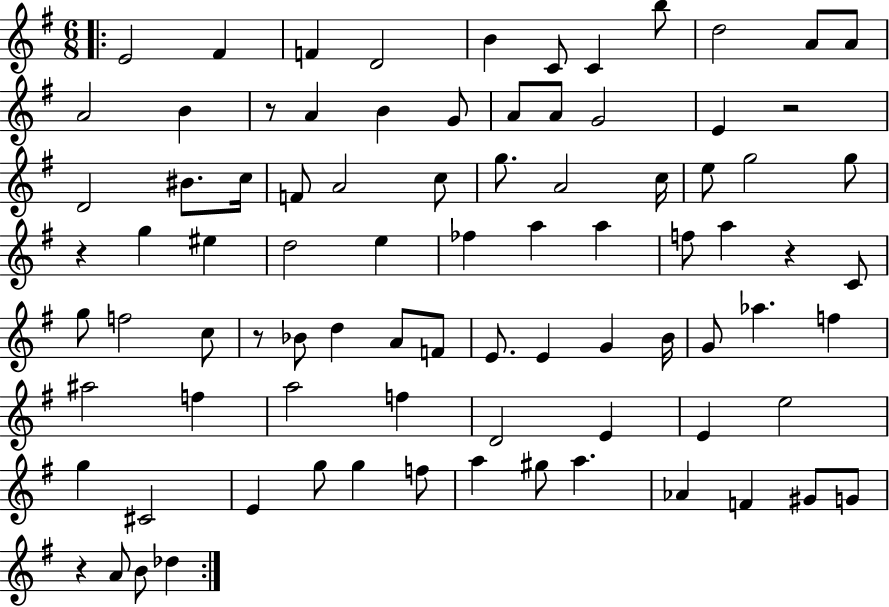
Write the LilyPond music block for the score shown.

{
  \clef treble
  \numericTimeSignature
  \time 6/8
  \key g \major
  \repeat volta 2 { \bar ".|:" e'2 fis'4 | f'4 d'2 | b'4 c'8 c'4 b''8 | d''2 a'8 a'8 | \break a'2 b'4 | r8 a'4 b'4 g'8 | a'8 a'8 g'2 | e'4 r2 | \break d'2 bis'8. c''16 | f'8 a'2 c''8 | g''8. a'2 c''16 | e''8 g''2 g''8 | \break r4 g''4 eis''4 | d''2 e''4 | fes''4 a''4 a''4 | f''8 a''4 r4 c'8 | \break g''8 f''2 c''8 | r8 bes'8 d''4 a'8 f'8 | e'8. e'4 g'4 b'16 | g'8 aes''4. f''4 | \break ais''2 f''4 | a''2 f''4 | d'2 e'4 | e'4 e''2 | \break g''4 cis'2 | e'4 g''8 g''4 f''8 | a''4 gis''8 a''4. | aes'4 f'4 gis'8 g'8 | \break r4 a'8 b'8 des''4 | }
}